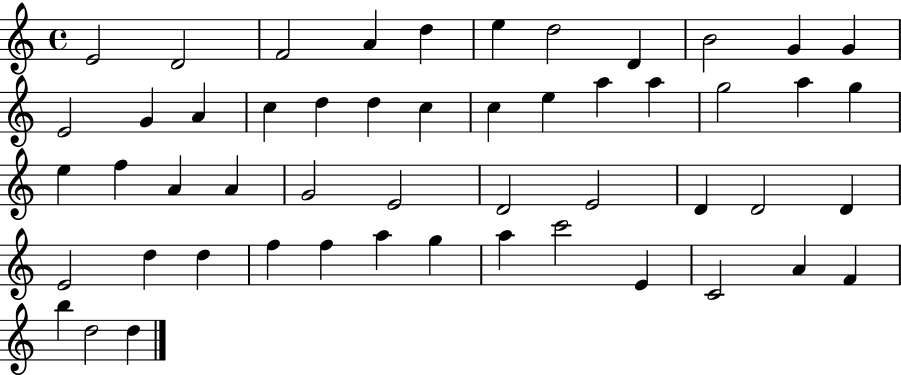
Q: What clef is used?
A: treble